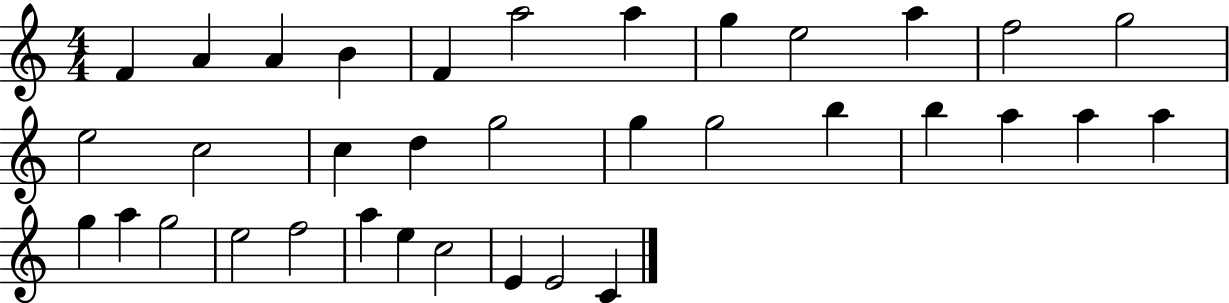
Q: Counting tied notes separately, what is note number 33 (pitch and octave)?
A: E4